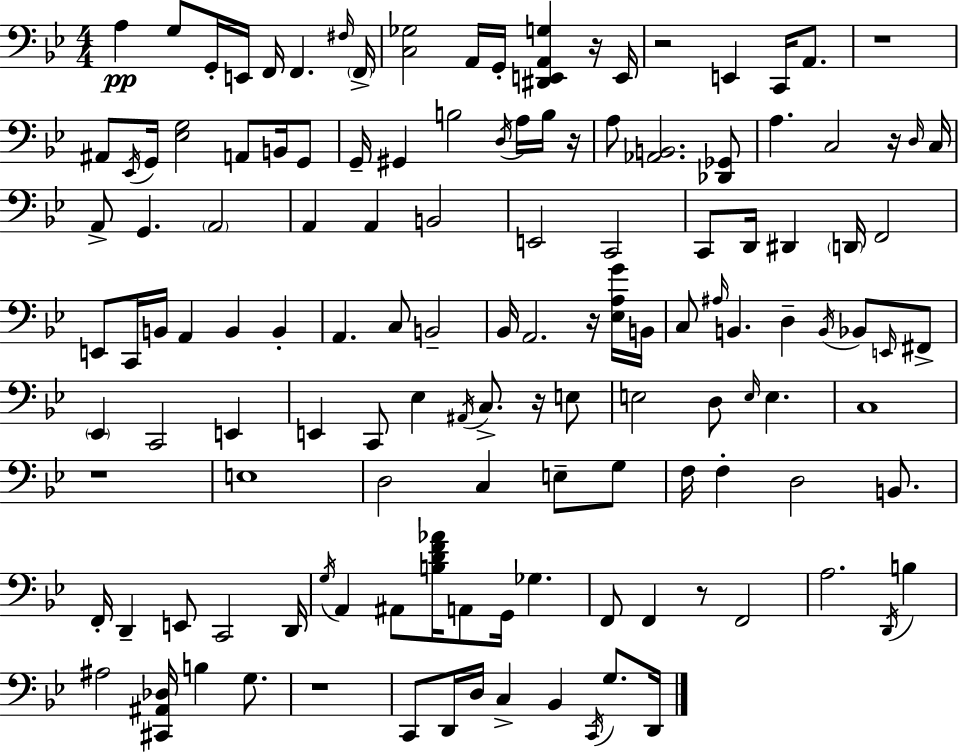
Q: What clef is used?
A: bass